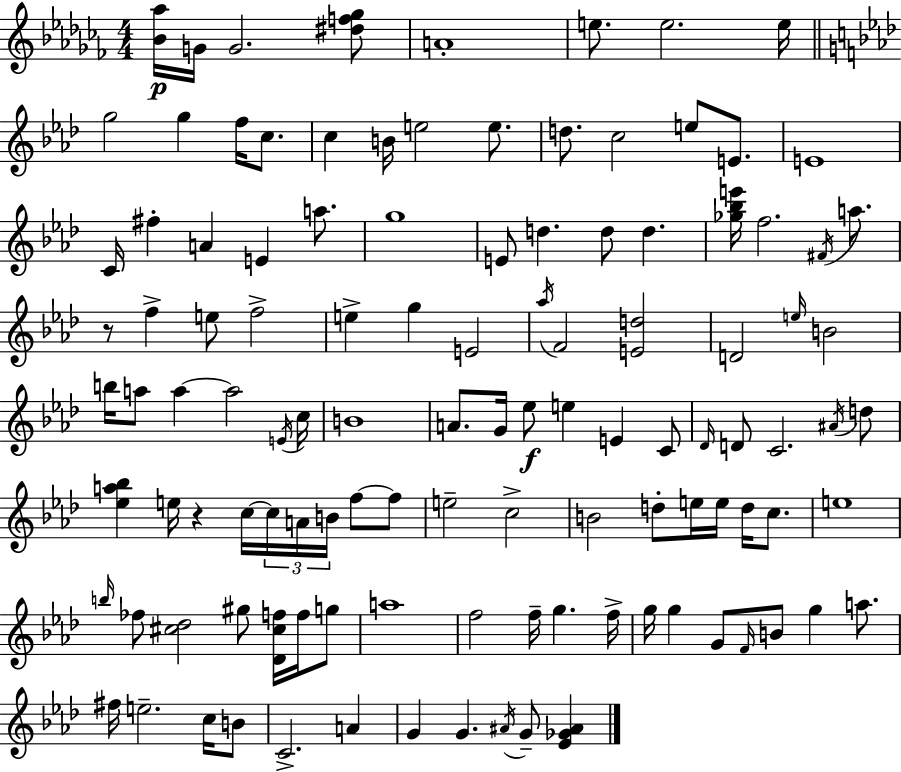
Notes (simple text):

[Bb4,Ab5]/s G4/s G4/h. [D#5,F5,Gb5]/e A4/w E5/e. E5/h. E5/s G5/h G5/q F5/s C5/e. C5/q B4/s E5/h E5/e. D5/e. C5/h E5/e E4/e. E4/w C4/s F#5/q A4/q E4/q A5/e. G5/w E4/e D5/q. D5/e D5/q. [Gb5,Bb5,E6]/s F5/h. {F#4/s} A5/e. R/e F5/q E5/e F5/h E5/q G5/q E4/h {Ab5/s} F4/h [E4,D5]/h D4/h {E5/s} B4/h B5/s A5/e A5/q A5/h {E4/s} C5/s B4/w A4/e. G4/s Eb5/e E5/q E4/q C4/e {Db4/s} D4/e C4/h. {A#4/s} D5/e [Eb5,A5,Bb5]/q E5/s R/q C5/s 3(C5/s A4/s B4/s) F5/e F5/e E5/h C5/h B4/h D5/e E5/s E5/s D5/s C5/e. E5/w {B5/s} Fb5/e [C#5,Db5]/h G#5/e [Db4,C#5,F5]/s F5/s G5/e A5/w F5/h F5/s G5/q. F5/s G5/s G5/q G4/e {F4/s} B4/e G5/q A5/e. F#5/s E5/h. C5/s B4/e C4/h. A4/q G4/q G4/q. {A#4/s} G4/e [Eb4,Gb4,A#4]/q